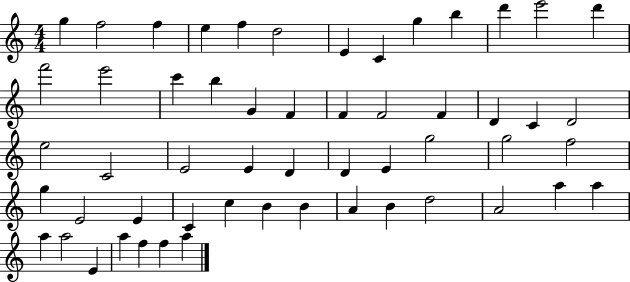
{
  \clef treble
  \numericTimeSignature
  \time 4/4
  \key c \major
  g''4 f''2 f''4 | e''4 f''4 d''2 | e'4 c'4 g''4 b''4 | d'''4 e'''2 d'''4 | \break f'''2 e'''2 | c'''4 b''4 g'4 f'4 | f'4 f'2 f'4 | d'4 c'4 d'2 | \break e''2 c'2 | e'2 e'4 d'4 | d'4 e'4 g''2 | g''2 f''2 | \break g''4 e'2 e'4 | c'4 c''4 b'4 b'4 | a'4 b'4 d''2 | a'2 a''4 a''4 | \break a''4 a''2 e'4 | a''4 f''4 f''4 a''4 | \bar "|."
}